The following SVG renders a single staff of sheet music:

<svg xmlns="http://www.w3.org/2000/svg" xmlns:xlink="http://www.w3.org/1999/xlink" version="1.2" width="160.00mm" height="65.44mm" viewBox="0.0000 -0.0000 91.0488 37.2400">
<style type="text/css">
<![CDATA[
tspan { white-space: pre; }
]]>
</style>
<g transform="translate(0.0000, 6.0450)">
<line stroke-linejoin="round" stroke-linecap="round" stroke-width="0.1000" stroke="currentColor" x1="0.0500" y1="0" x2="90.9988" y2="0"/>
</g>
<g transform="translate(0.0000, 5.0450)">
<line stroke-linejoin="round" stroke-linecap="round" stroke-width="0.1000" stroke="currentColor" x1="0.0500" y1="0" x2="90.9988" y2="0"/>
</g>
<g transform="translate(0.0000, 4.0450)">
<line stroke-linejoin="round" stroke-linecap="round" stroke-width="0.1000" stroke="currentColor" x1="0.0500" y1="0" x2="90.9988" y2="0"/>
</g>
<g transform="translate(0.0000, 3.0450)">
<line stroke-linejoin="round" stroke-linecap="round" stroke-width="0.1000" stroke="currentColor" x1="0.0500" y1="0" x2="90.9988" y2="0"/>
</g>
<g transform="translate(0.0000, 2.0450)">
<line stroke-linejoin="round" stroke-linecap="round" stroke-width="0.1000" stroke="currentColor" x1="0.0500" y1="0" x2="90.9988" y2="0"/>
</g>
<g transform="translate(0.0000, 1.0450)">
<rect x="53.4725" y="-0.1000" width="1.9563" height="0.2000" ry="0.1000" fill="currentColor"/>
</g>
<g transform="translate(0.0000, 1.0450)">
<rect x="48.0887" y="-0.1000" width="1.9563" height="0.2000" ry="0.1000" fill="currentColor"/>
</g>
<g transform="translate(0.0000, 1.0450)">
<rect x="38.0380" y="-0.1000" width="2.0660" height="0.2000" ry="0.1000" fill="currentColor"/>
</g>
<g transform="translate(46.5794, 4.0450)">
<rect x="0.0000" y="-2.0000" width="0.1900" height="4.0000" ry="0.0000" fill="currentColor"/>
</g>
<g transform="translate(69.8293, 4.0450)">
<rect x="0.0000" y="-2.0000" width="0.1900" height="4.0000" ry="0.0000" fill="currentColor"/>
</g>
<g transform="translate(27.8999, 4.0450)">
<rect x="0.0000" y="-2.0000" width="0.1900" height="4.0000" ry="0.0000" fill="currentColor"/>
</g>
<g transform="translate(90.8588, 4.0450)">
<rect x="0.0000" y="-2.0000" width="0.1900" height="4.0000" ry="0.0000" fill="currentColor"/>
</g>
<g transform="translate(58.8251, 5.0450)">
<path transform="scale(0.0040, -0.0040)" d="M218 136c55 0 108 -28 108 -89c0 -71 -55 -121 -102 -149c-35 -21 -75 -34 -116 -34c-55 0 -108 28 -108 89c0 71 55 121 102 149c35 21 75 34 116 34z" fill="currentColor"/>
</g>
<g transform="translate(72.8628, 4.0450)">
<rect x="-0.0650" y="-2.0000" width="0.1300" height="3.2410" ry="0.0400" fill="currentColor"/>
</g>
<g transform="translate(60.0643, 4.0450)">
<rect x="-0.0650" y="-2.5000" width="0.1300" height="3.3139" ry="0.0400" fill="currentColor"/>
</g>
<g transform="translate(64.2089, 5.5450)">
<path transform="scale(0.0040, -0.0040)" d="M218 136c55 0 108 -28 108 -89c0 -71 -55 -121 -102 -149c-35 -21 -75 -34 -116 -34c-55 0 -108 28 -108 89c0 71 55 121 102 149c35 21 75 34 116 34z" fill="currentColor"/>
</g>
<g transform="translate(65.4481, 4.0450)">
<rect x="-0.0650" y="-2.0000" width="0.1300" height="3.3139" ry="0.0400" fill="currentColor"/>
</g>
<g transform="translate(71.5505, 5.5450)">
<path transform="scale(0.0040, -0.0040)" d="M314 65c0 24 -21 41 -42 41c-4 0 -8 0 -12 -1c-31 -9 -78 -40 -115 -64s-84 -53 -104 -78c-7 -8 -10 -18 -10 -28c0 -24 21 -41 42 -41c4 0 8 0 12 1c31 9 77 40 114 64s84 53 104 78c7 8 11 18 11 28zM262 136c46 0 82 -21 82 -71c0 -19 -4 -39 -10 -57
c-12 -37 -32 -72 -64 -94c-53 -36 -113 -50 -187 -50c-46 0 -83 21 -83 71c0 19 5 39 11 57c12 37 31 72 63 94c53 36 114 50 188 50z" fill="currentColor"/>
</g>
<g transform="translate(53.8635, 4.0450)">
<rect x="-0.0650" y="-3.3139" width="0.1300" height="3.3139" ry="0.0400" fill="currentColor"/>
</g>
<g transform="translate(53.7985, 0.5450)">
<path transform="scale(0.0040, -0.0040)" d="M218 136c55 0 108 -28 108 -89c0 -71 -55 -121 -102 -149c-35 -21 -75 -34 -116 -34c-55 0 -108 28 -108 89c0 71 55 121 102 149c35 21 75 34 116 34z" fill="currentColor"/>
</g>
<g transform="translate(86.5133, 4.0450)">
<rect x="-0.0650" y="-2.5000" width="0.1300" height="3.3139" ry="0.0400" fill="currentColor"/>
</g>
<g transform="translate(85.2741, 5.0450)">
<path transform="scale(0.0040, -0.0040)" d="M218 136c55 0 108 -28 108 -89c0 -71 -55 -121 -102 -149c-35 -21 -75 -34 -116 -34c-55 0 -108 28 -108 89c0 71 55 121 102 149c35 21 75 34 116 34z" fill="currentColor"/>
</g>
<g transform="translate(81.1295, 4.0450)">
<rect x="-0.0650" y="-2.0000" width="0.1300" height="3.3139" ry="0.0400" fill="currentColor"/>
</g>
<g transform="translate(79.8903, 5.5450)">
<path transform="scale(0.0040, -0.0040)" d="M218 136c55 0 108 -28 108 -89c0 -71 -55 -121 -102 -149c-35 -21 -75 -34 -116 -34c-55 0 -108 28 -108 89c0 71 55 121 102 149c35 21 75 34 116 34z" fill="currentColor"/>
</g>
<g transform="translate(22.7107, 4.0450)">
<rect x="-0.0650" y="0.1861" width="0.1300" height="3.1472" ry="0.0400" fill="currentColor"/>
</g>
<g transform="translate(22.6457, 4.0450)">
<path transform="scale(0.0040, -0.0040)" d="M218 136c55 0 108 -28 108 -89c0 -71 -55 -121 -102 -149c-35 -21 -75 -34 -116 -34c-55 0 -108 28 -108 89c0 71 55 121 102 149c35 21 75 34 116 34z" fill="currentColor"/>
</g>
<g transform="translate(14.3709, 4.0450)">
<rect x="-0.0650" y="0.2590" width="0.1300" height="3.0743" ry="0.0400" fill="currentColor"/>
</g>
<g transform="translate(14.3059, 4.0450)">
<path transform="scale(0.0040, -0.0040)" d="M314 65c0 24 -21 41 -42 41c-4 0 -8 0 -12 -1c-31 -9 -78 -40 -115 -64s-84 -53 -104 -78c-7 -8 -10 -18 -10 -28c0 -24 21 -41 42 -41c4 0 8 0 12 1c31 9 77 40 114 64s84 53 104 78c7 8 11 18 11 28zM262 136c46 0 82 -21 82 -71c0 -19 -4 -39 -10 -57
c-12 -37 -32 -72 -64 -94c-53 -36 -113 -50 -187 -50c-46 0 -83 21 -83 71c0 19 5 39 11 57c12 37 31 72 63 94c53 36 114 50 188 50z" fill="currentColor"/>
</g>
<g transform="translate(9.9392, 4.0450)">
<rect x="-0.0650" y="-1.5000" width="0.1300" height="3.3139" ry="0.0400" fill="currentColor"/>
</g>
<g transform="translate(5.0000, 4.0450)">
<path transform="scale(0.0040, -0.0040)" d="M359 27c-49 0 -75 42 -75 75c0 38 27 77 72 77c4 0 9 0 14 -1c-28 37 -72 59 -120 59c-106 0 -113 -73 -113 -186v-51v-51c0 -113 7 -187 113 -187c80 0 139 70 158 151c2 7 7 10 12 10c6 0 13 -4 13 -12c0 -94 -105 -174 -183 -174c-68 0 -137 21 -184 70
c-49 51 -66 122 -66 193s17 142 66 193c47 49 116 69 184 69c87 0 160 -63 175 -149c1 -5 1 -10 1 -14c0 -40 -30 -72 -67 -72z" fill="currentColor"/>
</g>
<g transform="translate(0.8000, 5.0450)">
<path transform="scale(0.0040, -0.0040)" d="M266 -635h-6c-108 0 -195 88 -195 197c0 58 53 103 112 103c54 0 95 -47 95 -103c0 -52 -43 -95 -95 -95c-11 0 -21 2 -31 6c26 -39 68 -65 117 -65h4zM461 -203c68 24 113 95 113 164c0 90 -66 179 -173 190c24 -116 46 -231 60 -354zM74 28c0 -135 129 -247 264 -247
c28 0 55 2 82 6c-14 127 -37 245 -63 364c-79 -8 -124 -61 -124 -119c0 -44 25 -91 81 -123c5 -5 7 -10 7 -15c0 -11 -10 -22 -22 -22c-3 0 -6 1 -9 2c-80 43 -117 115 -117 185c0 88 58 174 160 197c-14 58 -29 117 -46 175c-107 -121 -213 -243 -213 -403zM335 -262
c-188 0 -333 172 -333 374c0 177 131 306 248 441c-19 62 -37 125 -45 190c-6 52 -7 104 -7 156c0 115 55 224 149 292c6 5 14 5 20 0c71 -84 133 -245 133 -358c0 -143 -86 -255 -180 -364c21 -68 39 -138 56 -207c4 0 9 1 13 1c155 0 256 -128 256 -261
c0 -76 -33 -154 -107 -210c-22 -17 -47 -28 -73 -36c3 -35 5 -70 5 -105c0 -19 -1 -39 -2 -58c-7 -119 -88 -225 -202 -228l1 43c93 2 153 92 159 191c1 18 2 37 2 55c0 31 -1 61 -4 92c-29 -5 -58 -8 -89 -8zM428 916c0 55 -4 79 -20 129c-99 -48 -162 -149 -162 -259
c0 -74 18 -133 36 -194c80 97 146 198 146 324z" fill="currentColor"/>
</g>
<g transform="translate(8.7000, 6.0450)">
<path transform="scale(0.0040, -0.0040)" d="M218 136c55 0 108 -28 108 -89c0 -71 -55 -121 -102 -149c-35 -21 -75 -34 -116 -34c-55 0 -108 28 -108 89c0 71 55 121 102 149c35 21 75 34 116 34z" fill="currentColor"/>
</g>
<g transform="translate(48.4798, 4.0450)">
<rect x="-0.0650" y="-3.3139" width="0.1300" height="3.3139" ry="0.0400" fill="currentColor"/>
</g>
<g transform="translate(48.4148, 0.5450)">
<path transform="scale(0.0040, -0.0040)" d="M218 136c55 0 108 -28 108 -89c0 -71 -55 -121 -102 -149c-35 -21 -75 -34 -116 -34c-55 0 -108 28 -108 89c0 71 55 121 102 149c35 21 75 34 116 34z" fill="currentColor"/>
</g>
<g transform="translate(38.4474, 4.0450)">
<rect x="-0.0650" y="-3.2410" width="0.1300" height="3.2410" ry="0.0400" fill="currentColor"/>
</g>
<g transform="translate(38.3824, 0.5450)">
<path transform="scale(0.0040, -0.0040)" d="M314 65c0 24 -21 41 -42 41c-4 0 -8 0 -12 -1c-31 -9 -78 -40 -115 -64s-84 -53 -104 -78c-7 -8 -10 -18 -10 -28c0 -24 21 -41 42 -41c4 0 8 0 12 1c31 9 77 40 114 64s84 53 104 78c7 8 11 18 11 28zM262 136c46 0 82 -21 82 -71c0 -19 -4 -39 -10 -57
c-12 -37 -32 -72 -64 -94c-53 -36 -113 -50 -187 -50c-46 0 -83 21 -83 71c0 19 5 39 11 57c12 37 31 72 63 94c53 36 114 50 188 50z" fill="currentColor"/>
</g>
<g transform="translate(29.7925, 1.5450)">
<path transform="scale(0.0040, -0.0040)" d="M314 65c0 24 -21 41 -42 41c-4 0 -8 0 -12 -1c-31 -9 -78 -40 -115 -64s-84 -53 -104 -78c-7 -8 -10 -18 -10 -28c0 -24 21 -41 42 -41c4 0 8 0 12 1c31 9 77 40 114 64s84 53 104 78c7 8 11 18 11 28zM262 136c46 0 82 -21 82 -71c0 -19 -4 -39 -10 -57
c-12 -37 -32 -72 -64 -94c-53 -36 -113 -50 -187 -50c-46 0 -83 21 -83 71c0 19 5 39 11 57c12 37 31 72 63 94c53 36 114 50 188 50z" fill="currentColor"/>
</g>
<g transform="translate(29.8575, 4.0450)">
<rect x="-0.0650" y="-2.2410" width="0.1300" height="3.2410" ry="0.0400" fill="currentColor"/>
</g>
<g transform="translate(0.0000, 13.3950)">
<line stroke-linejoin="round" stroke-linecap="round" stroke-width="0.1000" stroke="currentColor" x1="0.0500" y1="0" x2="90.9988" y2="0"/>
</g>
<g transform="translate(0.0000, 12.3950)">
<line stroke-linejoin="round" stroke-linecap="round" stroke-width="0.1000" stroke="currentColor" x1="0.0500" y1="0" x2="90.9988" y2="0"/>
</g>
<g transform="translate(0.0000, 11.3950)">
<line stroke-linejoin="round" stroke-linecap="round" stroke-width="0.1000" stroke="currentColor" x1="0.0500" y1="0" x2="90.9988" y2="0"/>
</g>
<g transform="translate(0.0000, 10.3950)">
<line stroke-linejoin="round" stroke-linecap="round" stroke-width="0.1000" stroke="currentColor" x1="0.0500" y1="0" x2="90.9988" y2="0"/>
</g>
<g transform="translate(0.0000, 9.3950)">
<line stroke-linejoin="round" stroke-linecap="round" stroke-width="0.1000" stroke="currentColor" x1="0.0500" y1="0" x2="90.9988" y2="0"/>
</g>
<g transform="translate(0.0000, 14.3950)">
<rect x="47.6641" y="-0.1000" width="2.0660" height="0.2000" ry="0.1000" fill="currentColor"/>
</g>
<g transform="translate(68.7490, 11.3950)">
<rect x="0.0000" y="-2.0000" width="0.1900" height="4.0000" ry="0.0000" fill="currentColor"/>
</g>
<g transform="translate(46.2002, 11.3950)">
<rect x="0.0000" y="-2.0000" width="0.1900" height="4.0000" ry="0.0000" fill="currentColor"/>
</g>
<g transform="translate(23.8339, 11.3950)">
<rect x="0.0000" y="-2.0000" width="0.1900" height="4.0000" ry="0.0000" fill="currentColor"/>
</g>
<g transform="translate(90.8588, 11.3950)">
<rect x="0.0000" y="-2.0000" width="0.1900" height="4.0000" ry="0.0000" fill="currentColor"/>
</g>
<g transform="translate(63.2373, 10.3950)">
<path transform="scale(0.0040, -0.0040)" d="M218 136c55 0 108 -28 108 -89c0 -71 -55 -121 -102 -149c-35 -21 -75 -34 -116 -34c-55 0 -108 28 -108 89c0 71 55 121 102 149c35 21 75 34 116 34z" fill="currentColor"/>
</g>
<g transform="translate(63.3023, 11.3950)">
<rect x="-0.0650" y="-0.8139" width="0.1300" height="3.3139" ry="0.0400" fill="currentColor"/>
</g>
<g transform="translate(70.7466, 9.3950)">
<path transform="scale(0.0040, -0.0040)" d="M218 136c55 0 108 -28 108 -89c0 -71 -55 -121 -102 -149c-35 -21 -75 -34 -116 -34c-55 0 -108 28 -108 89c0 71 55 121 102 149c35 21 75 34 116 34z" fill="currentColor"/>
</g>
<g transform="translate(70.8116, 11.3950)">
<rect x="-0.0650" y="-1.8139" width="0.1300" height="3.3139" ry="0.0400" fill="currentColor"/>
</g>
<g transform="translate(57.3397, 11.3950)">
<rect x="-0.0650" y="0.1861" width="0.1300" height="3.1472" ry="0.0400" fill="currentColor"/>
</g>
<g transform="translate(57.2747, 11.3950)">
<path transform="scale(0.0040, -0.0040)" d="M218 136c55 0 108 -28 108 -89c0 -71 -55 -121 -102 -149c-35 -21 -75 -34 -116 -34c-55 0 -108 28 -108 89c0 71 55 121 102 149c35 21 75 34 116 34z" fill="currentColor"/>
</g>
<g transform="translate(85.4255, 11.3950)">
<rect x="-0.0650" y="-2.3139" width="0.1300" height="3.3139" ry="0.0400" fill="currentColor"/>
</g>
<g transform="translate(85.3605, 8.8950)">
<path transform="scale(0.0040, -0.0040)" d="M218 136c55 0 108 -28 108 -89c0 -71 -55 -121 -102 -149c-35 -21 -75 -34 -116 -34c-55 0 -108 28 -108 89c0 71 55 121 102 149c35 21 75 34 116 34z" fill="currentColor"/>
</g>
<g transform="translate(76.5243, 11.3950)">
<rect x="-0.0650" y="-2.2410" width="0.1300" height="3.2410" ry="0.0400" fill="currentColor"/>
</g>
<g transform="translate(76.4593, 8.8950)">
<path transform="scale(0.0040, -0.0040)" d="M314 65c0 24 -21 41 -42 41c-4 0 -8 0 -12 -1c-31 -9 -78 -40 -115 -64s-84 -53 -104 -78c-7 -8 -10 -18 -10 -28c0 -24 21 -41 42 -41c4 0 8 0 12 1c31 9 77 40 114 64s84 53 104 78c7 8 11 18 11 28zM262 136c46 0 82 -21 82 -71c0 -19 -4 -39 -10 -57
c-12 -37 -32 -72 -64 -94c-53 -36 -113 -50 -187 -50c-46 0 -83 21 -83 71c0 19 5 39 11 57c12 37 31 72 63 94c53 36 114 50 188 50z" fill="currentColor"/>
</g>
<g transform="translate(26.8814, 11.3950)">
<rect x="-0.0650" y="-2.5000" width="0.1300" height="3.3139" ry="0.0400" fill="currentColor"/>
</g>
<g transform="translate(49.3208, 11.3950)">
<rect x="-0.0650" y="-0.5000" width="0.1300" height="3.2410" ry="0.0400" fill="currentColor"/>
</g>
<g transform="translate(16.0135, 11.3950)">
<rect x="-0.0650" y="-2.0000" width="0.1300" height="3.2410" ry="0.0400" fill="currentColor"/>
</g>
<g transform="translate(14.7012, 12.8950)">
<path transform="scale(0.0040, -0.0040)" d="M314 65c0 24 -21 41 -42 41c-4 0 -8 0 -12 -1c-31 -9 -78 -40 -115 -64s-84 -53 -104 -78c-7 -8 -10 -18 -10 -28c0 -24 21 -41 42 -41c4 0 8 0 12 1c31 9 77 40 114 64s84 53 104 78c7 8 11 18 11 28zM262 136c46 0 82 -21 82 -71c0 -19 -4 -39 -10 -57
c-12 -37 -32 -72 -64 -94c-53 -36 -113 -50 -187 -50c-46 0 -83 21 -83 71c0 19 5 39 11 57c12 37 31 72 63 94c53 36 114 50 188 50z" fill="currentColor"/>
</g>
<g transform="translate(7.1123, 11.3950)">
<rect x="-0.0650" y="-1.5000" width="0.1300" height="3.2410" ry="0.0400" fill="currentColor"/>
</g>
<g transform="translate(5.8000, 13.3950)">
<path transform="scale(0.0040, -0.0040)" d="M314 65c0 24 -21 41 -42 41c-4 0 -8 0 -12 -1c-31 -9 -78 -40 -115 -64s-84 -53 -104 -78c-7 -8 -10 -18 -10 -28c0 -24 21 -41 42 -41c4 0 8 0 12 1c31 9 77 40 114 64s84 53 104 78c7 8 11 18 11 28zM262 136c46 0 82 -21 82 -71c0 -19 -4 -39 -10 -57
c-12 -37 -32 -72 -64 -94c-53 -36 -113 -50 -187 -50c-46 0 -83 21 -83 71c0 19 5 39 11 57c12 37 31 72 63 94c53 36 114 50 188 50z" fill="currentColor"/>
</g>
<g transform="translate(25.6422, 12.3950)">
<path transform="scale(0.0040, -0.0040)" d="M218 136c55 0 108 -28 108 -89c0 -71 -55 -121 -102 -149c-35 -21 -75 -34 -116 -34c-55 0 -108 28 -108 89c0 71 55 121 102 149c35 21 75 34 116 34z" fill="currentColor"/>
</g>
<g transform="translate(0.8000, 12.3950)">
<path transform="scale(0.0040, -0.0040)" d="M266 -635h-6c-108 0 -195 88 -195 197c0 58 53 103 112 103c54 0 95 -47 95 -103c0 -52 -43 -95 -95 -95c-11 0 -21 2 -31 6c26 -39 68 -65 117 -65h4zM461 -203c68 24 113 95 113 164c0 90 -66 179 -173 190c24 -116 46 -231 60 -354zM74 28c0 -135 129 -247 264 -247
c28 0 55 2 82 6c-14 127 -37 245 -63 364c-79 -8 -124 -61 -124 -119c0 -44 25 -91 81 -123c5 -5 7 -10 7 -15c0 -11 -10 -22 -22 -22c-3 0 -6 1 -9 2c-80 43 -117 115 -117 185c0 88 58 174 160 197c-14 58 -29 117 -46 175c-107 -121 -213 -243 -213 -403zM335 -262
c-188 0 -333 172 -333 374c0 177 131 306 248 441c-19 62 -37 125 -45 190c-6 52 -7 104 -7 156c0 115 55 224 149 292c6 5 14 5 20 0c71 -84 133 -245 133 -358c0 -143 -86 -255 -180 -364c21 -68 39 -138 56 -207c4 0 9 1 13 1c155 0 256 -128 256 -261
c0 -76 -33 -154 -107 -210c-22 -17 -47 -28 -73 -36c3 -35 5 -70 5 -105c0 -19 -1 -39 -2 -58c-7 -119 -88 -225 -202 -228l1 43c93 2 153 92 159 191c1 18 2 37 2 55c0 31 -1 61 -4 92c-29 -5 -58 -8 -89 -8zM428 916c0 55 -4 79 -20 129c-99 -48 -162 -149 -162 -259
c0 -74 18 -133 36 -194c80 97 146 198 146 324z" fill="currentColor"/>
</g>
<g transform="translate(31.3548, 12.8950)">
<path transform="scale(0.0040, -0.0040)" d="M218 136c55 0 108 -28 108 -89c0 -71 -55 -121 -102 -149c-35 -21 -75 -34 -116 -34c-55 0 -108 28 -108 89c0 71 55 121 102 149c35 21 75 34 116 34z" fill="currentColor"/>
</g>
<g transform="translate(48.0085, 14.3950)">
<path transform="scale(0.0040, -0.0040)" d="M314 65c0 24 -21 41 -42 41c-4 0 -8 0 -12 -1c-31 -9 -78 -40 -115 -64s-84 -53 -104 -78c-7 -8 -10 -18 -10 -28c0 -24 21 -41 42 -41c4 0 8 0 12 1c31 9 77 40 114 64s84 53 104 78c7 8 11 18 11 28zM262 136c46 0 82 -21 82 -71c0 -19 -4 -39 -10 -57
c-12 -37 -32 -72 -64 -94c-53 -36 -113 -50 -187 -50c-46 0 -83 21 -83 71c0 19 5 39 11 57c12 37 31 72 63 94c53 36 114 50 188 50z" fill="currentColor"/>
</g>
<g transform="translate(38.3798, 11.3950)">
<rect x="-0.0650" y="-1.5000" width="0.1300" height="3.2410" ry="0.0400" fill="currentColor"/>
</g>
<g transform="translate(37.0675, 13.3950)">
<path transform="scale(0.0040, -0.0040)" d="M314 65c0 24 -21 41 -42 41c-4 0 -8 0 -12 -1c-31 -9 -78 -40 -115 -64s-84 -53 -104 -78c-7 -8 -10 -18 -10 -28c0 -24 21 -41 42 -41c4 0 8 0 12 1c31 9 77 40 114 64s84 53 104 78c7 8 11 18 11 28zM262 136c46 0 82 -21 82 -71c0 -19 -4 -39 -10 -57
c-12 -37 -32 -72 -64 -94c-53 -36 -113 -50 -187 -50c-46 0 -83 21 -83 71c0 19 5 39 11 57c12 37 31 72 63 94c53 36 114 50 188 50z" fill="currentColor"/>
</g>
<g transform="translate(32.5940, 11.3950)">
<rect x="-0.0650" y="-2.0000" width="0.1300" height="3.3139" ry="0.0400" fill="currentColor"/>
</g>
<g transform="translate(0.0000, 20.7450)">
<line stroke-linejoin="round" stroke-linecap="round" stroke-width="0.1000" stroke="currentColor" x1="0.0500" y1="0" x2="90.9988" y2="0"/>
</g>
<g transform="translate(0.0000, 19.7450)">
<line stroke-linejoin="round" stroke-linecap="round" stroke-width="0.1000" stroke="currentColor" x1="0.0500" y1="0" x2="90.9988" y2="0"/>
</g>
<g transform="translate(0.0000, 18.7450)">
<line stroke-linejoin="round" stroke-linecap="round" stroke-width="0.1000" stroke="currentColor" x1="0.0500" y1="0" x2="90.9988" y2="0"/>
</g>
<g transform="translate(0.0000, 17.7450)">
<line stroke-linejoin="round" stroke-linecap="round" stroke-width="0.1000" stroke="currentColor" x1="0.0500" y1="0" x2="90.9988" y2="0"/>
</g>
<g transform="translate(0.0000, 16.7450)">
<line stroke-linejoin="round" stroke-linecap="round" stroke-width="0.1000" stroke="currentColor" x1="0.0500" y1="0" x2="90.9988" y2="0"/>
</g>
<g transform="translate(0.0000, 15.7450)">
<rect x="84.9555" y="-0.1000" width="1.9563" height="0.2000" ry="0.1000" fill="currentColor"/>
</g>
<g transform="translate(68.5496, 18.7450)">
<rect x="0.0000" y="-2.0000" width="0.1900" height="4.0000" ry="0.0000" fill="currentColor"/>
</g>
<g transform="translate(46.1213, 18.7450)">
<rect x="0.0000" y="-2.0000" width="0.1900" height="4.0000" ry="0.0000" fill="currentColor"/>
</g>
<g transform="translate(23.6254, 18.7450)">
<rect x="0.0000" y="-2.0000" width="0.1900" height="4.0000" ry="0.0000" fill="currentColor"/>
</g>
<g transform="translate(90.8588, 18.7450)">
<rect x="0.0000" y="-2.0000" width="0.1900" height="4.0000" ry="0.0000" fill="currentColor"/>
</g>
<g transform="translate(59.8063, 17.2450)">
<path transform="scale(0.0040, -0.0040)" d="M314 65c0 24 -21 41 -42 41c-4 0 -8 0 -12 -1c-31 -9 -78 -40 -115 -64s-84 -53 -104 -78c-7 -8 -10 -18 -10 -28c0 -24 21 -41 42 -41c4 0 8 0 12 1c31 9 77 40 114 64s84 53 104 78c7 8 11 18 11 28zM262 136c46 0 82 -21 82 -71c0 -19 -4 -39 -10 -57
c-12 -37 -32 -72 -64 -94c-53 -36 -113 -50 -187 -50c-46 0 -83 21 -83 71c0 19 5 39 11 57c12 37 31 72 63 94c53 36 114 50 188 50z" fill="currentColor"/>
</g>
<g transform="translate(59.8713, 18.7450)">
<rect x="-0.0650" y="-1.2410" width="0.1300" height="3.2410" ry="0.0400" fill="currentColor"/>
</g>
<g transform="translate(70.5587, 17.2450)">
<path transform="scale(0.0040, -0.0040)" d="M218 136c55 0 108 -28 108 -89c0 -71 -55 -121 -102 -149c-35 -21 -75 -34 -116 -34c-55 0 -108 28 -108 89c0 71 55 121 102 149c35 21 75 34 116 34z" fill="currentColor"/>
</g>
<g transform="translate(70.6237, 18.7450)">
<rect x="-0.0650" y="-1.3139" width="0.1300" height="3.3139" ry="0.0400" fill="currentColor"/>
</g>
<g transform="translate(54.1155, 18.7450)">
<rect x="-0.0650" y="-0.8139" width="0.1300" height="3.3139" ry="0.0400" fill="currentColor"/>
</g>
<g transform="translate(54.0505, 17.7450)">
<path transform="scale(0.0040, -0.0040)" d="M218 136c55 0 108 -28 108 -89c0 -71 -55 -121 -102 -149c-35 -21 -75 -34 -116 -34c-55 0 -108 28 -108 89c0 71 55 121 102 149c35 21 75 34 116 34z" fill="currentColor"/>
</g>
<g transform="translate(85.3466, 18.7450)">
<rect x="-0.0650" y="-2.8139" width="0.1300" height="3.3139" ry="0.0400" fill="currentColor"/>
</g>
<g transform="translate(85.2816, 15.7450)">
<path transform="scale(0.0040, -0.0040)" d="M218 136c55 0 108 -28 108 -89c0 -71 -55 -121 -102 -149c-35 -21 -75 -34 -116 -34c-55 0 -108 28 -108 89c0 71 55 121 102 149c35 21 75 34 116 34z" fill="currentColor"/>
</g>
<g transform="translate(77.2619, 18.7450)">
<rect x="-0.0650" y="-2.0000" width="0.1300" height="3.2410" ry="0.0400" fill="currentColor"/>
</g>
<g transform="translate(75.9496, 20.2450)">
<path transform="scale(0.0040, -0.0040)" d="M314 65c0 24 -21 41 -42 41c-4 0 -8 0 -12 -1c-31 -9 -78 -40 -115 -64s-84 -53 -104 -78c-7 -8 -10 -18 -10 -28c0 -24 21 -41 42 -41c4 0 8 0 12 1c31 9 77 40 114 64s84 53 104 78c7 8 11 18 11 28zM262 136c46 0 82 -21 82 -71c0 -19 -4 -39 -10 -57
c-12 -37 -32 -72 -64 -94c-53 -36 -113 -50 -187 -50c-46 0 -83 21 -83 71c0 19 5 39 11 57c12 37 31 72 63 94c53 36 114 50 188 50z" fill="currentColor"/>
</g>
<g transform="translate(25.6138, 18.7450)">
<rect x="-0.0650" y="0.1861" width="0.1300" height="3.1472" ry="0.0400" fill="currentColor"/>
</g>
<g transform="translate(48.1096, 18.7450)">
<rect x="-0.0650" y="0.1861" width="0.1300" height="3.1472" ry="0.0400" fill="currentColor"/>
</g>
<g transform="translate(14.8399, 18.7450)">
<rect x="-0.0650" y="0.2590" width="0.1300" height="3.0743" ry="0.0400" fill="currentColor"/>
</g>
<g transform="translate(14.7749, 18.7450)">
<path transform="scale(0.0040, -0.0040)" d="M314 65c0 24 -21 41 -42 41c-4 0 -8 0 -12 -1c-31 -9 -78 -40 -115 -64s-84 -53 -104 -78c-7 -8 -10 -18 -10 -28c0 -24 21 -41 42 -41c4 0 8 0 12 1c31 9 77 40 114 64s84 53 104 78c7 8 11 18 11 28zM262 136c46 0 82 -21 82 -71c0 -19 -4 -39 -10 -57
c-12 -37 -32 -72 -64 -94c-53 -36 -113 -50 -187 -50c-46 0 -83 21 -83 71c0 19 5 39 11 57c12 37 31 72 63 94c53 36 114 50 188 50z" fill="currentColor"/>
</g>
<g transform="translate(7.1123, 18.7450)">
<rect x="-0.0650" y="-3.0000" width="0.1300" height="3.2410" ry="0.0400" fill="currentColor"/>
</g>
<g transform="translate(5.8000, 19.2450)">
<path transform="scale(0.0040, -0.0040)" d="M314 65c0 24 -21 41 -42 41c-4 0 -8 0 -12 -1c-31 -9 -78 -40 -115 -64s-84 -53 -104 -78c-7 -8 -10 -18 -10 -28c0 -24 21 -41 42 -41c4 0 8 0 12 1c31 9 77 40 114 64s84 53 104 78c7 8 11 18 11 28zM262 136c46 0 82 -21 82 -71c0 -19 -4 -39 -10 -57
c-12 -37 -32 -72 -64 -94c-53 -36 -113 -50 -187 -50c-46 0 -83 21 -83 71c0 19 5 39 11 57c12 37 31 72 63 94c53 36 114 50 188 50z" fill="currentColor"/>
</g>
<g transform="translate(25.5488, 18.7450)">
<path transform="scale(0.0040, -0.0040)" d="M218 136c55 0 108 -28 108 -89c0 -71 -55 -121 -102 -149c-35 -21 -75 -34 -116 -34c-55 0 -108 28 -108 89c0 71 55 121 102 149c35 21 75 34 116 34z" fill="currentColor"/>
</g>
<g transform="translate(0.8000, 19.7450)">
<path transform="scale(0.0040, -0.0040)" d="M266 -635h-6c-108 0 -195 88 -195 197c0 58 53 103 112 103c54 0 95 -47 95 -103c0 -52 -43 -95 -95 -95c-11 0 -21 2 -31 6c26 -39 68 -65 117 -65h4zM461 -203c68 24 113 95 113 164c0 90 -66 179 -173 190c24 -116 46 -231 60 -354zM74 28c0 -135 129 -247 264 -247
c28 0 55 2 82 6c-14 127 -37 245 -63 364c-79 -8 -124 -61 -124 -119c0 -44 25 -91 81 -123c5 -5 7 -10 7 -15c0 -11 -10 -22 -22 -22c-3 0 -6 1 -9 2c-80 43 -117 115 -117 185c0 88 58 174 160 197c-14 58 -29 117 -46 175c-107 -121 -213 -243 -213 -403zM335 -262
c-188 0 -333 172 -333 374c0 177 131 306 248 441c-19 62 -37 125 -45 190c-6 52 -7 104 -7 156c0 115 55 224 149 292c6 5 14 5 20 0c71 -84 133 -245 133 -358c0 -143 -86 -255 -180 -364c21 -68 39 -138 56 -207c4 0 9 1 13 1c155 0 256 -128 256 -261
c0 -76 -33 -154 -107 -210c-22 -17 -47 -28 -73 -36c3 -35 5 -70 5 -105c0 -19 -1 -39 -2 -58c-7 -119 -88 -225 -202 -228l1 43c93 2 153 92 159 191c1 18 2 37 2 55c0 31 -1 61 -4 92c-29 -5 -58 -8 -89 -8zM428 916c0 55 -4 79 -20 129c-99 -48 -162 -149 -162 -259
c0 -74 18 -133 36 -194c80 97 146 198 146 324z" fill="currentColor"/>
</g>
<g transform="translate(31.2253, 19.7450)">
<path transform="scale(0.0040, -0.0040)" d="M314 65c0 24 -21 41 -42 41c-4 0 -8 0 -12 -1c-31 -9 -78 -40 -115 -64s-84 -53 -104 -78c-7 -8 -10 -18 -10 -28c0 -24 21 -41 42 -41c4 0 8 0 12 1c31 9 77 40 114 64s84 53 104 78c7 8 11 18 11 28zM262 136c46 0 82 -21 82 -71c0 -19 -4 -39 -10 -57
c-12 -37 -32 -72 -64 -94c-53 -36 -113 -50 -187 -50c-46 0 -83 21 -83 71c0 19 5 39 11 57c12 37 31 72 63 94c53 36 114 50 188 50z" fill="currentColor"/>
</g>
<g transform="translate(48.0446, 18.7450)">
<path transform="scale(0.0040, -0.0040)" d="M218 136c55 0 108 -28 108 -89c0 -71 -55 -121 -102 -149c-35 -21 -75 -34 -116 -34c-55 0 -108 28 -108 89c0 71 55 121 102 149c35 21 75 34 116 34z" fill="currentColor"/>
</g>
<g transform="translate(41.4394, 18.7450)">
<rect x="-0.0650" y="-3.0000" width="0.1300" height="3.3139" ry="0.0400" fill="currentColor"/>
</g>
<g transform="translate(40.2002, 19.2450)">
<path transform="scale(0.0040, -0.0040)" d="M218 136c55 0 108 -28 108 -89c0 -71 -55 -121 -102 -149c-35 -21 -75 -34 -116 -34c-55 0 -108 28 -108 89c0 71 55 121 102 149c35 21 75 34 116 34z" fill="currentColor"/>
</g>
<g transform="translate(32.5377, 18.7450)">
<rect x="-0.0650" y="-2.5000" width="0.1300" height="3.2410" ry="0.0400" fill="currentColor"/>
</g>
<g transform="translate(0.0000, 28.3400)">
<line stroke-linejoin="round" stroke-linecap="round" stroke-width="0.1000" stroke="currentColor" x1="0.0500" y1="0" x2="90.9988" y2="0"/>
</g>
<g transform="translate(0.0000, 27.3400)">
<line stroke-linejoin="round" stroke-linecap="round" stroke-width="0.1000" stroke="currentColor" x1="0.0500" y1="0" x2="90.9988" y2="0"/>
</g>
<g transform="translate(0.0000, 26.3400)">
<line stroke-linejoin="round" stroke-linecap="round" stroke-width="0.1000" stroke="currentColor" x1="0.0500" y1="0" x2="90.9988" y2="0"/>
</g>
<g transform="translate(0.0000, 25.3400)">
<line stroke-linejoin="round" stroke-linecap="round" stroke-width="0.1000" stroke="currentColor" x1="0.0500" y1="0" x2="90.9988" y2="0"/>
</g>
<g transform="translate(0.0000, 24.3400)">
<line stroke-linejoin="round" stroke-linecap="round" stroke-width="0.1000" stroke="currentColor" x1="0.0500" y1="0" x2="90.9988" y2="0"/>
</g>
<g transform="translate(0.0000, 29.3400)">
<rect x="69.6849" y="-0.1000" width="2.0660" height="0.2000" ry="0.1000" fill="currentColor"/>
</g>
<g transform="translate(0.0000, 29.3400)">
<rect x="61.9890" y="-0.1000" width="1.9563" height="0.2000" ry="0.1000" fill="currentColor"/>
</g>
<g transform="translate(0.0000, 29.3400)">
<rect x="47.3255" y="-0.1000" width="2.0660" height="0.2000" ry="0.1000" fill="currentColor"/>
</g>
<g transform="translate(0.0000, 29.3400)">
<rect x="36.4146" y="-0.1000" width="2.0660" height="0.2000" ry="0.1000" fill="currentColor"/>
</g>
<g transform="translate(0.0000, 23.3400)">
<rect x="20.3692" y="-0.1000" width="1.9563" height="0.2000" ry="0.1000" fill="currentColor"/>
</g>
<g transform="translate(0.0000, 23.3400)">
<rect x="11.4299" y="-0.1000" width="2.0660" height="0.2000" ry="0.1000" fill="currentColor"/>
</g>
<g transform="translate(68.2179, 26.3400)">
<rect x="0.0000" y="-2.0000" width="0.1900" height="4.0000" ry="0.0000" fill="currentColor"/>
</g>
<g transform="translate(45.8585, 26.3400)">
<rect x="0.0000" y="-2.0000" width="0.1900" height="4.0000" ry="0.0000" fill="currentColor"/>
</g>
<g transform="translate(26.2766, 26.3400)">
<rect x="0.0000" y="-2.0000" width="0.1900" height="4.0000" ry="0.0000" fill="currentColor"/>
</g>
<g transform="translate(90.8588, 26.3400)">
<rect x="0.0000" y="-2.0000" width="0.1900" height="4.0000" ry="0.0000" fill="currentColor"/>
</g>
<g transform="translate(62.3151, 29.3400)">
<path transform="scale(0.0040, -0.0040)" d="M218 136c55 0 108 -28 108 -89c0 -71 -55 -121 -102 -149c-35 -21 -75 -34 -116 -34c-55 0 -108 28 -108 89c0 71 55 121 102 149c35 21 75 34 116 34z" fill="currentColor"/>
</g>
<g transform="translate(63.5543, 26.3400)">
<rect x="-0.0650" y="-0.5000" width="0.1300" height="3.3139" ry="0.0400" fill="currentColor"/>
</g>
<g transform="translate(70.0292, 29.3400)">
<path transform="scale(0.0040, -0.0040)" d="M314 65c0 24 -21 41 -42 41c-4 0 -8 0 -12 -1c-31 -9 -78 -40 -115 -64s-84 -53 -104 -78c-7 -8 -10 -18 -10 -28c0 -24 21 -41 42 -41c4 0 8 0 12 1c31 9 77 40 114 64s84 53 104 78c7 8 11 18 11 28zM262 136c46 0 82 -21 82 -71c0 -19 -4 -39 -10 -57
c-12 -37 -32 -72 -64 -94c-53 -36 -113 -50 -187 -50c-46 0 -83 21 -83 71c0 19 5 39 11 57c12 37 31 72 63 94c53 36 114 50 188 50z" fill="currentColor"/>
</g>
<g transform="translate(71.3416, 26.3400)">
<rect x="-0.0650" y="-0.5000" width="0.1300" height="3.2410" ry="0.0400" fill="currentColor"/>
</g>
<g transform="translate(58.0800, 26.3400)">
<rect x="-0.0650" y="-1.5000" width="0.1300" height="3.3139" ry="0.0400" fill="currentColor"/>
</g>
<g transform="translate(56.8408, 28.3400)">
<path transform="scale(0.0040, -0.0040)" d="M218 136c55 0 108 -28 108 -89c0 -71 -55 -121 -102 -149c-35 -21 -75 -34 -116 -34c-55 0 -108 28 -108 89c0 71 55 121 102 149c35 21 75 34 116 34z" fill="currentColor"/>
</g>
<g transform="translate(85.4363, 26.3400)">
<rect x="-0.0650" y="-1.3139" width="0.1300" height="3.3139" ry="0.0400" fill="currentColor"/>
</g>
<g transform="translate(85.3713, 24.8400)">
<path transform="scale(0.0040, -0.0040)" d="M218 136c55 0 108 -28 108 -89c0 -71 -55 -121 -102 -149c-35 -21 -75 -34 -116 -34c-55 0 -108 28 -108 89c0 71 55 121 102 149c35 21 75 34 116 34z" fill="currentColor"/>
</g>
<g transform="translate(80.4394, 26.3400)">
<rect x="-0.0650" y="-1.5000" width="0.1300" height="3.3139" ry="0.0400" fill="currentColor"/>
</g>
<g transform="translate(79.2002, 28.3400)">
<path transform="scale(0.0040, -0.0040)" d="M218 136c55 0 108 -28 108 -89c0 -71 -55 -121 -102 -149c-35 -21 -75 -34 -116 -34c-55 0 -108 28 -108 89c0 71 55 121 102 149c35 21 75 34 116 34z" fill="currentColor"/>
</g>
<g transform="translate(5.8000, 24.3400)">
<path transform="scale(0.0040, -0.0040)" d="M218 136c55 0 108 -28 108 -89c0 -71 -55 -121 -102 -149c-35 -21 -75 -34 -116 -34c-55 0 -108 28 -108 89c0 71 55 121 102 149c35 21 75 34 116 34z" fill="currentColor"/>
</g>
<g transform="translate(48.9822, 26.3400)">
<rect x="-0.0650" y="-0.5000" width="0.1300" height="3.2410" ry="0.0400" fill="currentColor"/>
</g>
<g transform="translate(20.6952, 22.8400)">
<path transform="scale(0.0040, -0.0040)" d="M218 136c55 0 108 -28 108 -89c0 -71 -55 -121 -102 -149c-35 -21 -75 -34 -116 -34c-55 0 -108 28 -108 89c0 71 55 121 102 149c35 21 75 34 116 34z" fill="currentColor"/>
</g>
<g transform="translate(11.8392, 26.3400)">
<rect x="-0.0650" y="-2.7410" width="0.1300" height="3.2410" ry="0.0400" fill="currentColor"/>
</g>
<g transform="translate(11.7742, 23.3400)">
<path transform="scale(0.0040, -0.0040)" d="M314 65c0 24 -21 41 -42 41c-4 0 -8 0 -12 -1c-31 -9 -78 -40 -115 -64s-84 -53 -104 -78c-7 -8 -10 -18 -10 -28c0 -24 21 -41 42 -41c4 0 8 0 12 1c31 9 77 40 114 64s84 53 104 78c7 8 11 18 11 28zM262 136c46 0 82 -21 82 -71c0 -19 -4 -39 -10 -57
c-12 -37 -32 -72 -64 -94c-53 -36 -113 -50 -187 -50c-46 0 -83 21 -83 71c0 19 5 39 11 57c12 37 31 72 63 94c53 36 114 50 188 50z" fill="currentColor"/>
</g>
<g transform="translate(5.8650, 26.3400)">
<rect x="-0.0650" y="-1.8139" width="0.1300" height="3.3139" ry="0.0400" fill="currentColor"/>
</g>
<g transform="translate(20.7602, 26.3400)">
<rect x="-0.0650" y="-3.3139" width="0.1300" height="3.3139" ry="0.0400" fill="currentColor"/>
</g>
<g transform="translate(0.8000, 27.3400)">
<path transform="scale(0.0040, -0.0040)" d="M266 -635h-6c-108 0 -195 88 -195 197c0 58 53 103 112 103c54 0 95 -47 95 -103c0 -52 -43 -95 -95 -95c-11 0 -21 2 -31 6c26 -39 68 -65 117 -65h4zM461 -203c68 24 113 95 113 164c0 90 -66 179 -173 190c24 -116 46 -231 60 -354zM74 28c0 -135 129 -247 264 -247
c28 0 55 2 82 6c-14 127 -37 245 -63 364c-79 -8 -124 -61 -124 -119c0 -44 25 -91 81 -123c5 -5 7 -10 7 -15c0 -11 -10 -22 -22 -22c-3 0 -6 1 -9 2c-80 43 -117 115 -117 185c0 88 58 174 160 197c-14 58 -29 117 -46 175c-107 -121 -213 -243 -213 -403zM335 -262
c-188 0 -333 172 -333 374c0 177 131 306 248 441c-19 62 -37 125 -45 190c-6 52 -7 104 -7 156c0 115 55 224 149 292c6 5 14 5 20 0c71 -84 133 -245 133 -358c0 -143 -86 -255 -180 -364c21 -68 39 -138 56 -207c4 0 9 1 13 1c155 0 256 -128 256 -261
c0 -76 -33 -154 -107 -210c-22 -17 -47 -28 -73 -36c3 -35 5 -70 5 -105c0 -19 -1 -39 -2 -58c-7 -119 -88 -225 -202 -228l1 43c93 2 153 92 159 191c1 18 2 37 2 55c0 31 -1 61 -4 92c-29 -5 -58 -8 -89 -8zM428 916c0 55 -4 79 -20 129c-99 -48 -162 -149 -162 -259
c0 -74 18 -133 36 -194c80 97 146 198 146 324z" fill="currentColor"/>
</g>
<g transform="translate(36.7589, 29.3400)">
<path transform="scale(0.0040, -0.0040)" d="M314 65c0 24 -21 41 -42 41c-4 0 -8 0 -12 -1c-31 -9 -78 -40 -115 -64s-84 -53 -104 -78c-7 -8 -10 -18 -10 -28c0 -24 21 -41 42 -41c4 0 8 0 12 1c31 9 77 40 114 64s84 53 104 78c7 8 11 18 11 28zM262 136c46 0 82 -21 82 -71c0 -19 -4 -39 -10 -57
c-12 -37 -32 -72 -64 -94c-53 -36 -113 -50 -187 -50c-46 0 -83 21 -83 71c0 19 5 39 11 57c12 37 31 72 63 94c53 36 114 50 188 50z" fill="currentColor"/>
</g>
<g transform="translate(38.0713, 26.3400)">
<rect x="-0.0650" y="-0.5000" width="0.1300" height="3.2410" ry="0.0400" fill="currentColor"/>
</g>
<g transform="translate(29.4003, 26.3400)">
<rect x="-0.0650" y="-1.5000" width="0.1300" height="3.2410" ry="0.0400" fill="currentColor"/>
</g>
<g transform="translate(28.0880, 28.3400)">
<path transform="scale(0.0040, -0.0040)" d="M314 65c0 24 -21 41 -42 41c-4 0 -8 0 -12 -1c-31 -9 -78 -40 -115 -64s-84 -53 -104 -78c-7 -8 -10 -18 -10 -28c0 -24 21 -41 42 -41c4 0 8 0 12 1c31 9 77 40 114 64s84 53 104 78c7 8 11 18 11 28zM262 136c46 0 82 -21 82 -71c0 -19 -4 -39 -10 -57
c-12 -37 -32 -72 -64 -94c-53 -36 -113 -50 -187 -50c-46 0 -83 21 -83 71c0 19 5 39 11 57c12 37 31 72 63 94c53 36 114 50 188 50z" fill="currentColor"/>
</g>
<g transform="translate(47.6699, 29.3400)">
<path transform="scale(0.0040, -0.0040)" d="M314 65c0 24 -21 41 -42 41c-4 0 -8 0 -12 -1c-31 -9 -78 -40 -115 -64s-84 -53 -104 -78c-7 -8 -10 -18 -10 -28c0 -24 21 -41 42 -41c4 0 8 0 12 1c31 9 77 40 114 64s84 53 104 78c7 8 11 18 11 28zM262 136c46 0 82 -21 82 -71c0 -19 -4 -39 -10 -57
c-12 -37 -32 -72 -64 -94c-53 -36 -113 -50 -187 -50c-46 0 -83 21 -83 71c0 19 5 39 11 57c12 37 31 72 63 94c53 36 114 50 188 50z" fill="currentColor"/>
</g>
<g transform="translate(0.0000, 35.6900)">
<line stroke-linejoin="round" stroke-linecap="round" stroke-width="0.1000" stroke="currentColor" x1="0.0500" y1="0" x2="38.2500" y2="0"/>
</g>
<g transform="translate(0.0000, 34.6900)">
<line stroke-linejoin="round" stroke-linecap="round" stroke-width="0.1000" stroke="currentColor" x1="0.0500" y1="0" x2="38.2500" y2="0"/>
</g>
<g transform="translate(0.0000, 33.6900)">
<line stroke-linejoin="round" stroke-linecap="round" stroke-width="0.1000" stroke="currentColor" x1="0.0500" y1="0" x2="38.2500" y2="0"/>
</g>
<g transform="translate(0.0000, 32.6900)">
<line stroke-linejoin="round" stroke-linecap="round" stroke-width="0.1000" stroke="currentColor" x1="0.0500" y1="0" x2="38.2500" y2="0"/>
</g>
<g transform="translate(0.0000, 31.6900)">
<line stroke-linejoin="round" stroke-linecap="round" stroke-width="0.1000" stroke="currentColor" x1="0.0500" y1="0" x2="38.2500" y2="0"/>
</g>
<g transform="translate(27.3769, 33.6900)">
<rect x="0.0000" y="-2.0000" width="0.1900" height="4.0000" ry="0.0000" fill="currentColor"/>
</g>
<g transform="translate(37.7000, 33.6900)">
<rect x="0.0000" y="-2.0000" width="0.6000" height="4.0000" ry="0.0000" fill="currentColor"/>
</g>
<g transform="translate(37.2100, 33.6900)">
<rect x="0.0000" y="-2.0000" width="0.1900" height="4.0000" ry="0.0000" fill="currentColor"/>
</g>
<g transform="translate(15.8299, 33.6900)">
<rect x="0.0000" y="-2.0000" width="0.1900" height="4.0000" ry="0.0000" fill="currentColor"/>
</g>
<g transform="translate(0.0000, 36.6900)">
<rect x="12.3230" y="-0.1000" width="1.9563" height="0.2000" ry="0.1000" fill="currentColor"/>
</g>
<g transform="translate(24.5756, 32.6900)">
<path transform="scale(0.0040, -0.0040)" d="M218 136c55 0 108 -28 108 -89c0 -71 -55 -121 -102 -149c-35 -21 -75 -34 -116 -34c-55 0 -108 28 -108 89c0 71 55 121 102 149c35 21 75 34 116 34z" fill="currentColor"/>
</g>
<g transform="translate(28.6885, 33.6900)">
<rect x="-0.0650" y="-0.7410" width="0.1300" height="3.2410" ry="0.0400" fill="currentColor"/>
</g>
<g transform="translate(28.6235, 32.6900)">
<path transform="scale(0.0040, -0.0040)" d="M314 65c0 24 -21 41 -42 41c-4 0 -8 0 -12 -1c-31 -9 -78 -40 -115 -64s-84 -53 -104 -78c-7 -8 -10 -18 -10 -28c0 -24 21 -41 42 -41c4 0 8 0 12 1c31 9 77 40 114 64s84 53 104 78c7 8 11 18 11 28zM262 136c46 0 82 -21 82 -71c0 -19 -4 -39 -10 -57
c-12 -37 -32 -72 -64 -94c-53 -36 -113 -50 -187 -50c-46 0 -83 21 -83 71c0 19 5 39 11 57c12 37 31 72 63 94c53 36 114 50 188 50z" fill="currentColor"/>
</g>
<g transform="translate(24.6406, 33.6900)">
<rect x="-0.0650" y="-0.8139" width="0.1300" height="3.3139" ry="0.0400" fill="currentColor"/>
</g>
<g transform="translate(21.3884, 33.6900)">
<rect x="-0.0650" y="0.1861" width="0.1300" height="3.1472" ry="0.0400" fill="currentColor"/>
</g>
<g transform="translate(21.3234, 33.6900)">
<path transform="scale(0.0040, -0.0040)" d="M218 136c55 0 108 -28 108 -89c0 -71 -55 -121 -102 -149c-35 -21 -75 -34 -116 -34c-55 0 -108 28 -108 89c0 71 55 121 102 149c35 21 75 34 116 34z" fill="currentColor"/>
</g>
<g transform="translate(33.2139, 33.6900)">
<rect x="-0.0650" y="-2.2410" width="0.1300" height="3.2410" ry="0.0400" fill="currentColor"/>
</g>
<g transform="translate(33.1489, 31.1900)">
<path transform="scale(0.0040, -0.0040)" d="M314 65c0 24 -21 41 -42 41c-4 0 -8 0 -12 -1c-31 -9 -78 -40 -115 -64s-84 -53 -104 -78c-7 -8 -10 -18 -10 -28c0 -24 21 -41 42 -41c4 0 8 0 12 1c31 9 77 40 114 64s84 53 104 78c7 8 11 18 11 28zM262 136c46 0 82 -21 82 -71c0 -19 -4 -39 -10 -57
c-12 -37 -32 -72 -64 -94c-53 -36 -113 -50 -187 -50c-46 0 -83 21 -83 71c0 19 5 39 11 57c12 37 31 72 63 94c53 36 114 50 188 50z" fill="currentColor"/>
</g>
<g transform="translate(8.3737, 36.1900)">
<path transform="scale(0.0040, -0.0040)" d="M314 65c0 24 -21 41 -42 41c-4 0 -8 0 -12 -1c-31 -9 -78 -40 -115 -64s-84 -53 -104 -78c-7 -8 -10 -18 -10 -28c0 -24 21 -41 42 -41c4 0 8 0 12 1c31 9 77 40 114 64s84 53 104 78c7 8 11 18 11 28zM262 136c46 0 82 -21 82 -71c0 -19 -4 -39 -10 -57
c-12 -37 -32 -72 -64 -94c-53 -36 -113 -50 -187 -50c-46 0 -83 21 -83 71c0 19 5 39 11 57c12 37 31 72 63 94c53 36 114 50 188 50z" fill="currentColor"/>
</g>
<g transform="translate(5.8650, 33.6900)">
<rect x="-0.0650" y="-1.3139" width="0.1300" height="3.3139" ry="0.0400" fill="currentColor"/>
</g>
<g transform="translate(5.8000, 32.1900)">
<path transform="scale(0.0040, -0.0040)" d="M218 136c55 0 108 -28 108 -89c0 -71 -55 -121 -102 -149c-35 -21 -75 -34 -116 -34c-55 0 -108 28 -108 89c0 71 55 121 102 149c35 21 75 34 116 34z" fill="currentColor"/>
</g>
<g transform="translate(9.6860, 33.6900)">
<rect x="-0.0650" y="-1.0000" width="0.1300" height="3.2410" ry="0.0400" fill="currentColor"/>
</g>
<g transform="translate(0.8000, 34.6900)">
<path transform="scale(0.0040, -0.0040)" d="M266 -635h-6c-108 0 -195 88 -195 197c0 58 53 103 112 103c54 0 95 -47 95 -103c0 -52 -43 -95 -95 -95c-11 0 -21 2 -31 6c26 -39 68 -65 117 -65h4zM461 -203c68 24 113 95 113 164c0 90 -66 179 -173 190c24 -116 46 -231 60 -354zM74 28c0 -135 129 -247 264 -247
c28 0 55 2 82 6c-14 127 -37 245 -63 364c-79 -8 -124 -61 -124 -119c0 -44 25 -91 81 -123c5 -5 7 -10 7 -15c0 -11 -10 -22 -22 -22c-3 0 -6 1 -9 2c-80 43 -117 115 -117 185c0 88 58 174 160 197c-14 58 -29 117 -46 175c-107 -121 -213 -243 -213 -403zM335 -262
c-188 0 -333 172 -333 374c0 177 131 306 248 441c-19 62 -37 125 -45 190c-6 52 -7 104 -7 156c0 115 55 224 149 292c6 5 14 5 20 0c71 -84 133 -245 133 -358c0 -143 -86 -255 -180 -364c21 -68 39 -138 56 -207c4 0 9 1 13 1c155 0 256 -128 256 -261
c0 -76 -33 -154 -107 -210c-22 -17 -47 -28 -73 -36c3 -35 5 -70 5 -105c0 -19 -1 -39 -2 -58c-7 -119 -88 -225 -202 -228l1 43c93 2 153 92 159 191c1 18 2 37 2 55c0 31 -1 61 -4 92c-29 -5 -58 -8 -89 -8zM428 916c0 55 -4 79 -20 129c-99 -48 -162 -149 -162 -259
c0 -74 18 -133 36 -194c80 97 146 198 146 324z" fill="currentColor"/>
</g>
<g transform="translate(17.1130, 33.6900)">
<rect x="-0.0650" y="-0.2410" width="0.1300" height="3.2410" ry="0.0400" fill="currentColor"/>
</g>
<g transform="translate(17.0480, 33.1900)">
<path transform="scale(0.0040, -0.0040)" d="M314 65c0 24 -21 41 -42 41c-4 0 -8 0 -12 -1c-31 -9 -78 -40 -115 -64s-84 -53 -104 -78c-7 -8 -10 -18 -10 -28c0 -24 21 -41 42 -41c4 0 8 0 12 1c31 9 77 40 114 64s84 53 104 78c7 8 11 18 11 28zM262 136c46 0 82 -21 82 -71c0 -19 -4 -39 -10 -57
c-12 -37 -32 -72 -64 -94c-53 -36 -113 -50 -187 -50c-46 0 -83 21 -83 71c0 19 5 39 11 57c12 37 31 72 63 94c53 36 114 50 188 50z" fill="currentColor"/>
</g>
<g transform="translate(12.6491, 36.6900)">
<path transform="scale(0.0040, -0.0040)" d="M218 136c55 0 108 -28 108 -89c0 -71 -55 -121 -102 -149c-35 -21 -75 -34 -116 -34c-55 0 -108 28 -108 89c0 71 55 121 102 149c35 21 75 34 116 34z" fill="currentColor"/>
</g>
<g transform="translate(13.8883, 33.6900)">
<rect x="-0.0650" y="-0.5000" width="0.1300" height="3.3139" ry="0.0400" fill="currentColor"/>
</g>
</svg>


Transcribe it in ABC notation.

X:1
T:
M:C
L:1/8
K:C
E2 B4 B2 | g4 b4 | b2 b2 G2 F2 | F4 F2 G2 |
E4 F4 | G2 F2 E4 | C4 B2 d2 | f2 g4 g2 |
A4 B4 | B2 G4 A2 | B2 d2 e4 | e2 F4 a2 |
f2 a4 b2 | E4 C4 | C4 E2 C2 | C4 E2 e2 |
e2 D4 C2 | c4 B2 d2 | d4 g4 |]